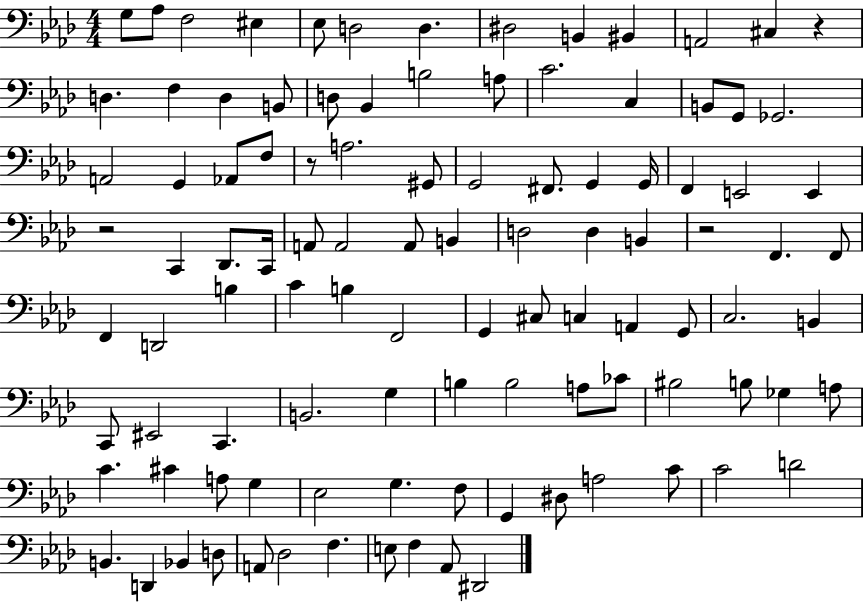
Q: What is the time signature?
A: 4/4